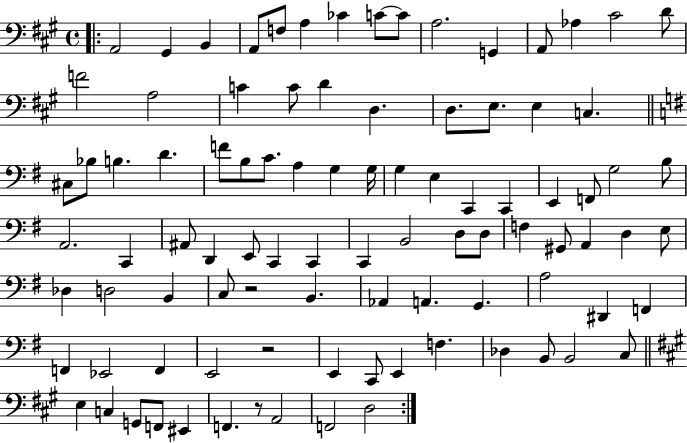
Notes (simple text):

A2/h G#2/q B2/q A2/e F3/e A3/q Cb4/q C4/e C4/e A3/h. G2/q A2/e Ab3/q C#4/h D4/e F4/h A3/h C4/q C4/e D4/q D3/q. D3/e. E3/e. E3/q C3/q. C#3/e Bb3/e B3/q. D4/q. F4/e B3/e C4/e. A3/q G3/q G3/s G3/q E3/q C2/q C2/q E2/q F2/e G3/h B3/e A2/h. C2/q A#2/e D2/q E2/e C2/q C2/q C2/q B2/h D3/e D3/e F3/q G#2/e A2/q D3/q E3/e Db3/q D3/h B2/q C3/e R/h B2/q. Ab2/q A2/q. G2/q. A3/h D#2/q F2/q F2/q Eb2/h F2/q E2/h R/h E2/q C2/e E2/q F3/q. Db3/q B2/e B2/h C3/e E3/q C3/q G2/e F2/e E#2/q F2/q. R/e A2/h F2/h D3/h